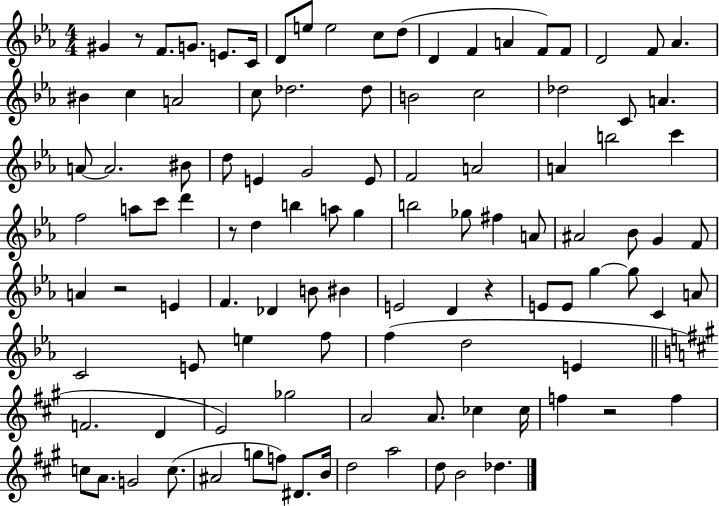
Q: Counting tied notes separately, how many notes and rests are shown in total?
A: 107